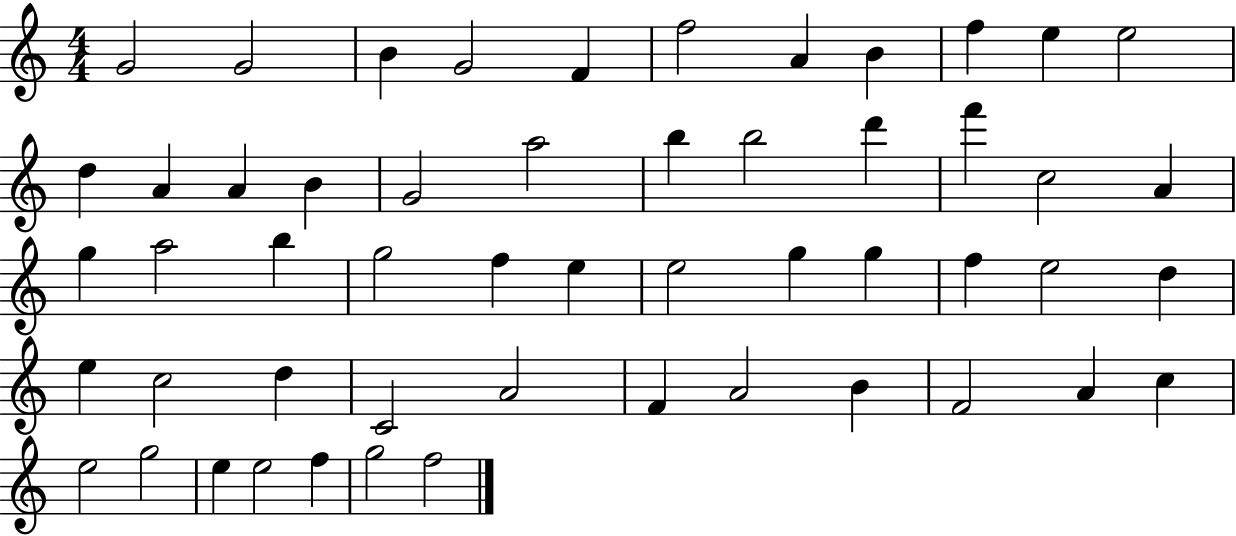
{
  \clef treble
  \numericTimeSignature
  \time 4/4
  \key c \major
  g'2 g'2 | b'4 g'2 f'4 | f''2 a'4 b'4 | f''4 e''4 e''2 | \break d''4 a'4 a'4 b'4 | g'2 a''2 | b''4 b''2 d'''4 | f'''4 c''2 a'4 | \break g''4 a''2 b''4 | g''2 f''4 e''4 | e''2 g''4 g''4 | f''4 e''2 d''4 | \break e''4 c''2 d''4 | c'2 a'2 | f'4 a'2 b'4 | f'2 a'4 c''4 | \break e''2 g''2 | e''4 e''2 f''4 | g''2 f''2 | \bar "|."
}